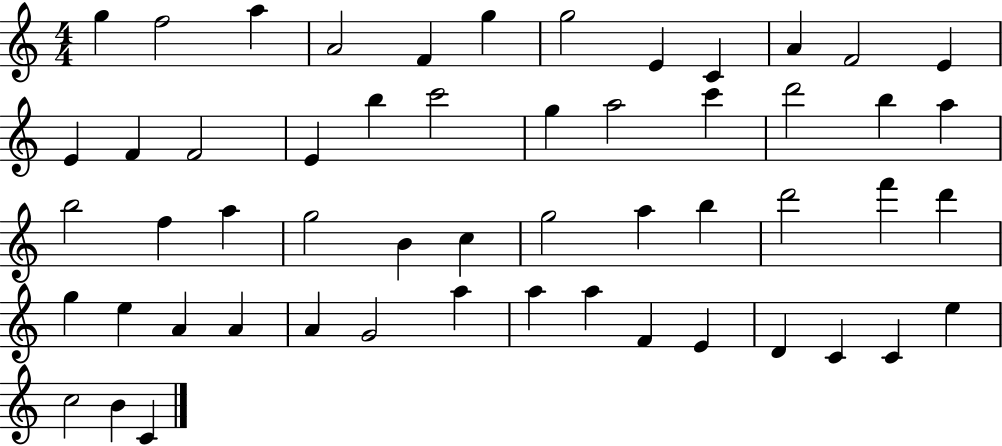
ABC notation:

X:1
T:
M:4/4
L:1/8
K:C
g2 f4 a2 | A4 F2 g2 | g4 E2 C2 | A2 F4 E2 |
E2 F2 F4 | E2 b2 c'4 | g2 a4 c'2 | d'4 b2 a2 |
b4 f2 a2 | g4 B2 c2 | g4 a2 b2 | d'4 f'2 d'2 |
g2 e2 A2 A2 | A2 G4 a2 | a2 a2 F2 E2 | D2 C2 C2 e2 |
c4 B2 C2 |]